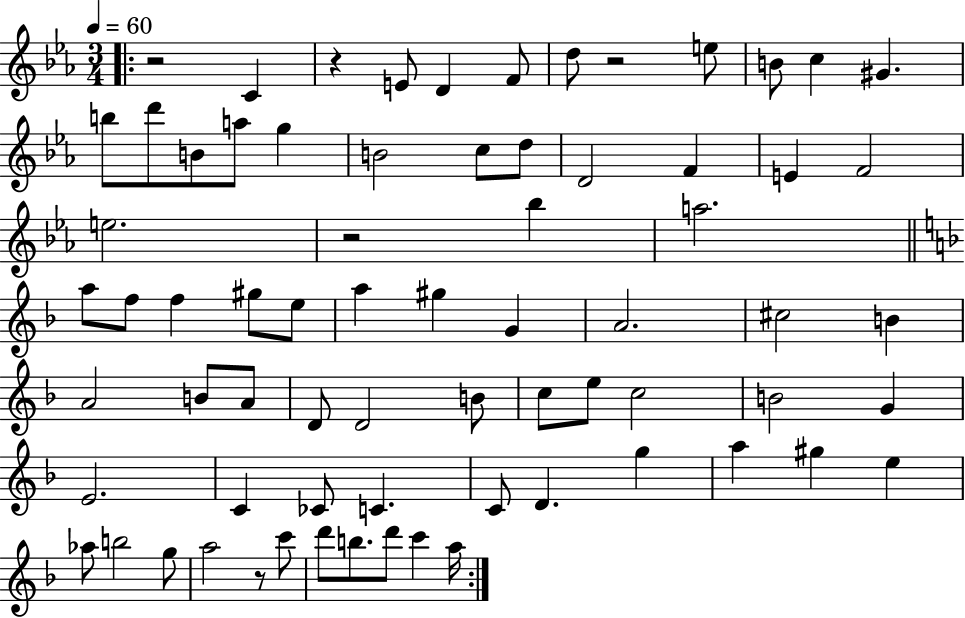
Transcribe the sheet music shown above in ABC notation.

X:1
T:
M:3/4
L:1/8
Q:1/4=60
K:Eb
|: z4 C2 | z2 =E D2 F | d z4 =e | =B c2 ^G3 |
=b d' =B =a g2 | =B4 c d | D4 F2 | =E2 F4 |
=e6 | z4 b2 | =a6 ||
K:F
a f f2 ^g e | a2 ^g2 =G2 | A6 | ^c4 =B2 |
A4 =B A | D D4 =B | c e c4 | =B4 G2 |
E6 | C2 _C =C3 | C D3 g2 | a2 ^g2 e2 |
_a =b4 g | a4 z c' | d' =b3/2 d' c'2 a/2 :|